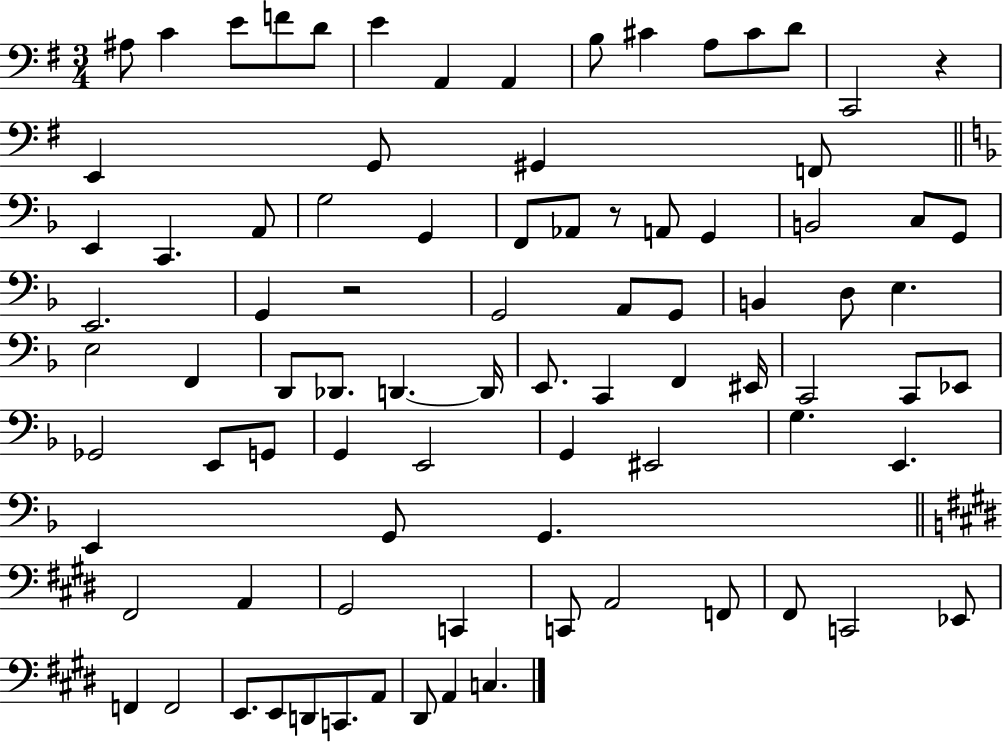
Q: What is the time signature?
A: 3/4